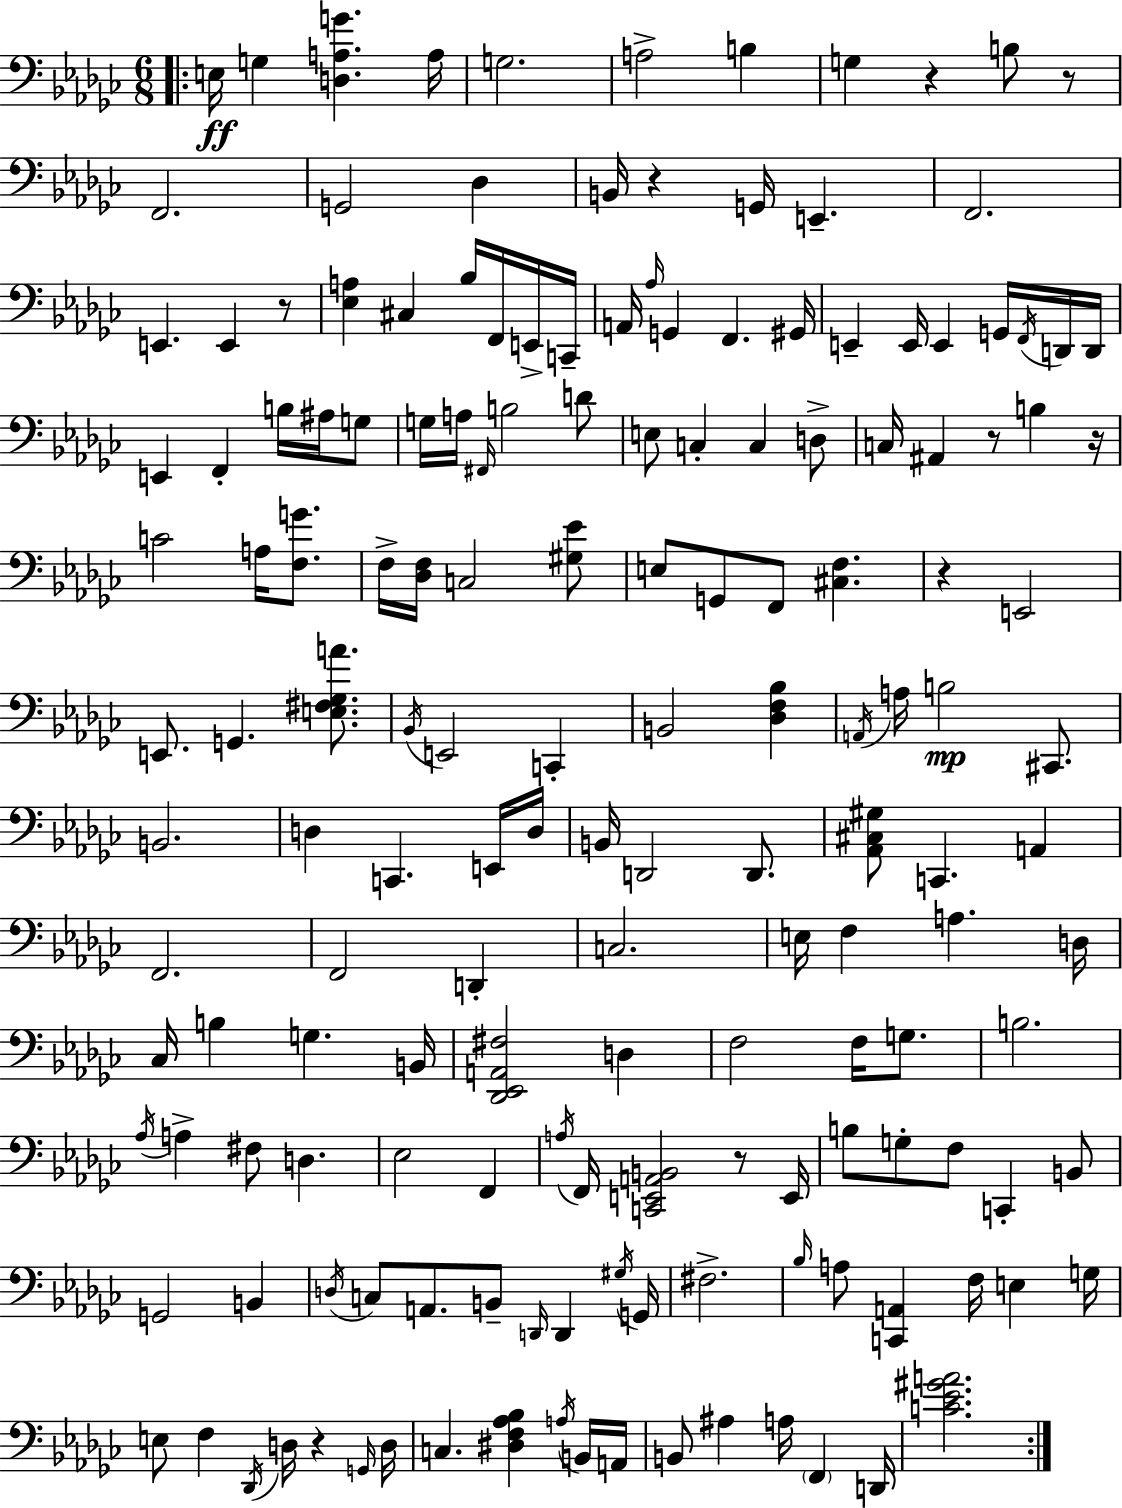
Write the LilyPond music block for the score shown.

{
  \clef bass
  \numericTimeSignature
  \time 6/8
  \key ees \minor
  \repeat volta 2 { \bar ".|:" e16\ff g4 <d a g'>4. a16 | g2. | a2-> b4 | g4 r4 b8 r8 | \break f,2. | g,2 des4 | b,16 r4 g,16 e,4.-- | f,2. | \break e,4. e,4 r8 | <ees a>4 cis4 bes16 f,16 e,16-> c,16-- | a,16 \grace { aes16 } g,4 f,4. gis,16 | e,4-- e,16 e,4 g,16 \acciaccatura { f,16 } d,16 d,16 | \break e,4 f,4-. b16 ais16 g8 | g16 a16 \grace { fis,16 } b2 d'8 | e8 c4-. c4 d8-> | c16 ais,4 r8 b4 r16 | \break c'2 a16 <f g'>8. | f16-> <des f>16 c2 <gis ees'>8 | e8 g,8 f,8 <cis f>4. | r4 e,2 | \break e,8. g,4. <e fis ges a'>8. | \acciaccatura { bes,16 } e,2 c,4-. | b,2 <des f bes>4 | \acciaccatura { a,16 } a16 b2\mp cis,8. | \break b,2. | d4 c,4. e,16 d16 | b,16 d,2 d,8. | <aes, cis gis>8 c,4. a,4 | \break f,2. | f,2 d,4-. | c2. | e16 f4 a4. d16 | \break ces16 b4 g4. b,16 | <des, ees, a, fis>2 d4 | f2 f16 g8. | b2. | \break \acciaccatura { aes16 } a4-> fis8 d4. | ees2 f,4 | \acciaccatura { a16 } f,16 <c, e, a, b,>2 r8 e,16 | b8 g8-. f8 c,4-. b,8 | \break g,2 b,4 | \acciaccatura { d16 } c8 a,8. b,8-- \grace { d,16 } d,4 \acciaccatura { gis16 } g,16 | fis2.-> | \grace { bes16 } a8 <c, a,>4 f16 e4 g16 | \break e8 f4 \acciaccatura { des,16 } d16 r4 \grace { g,16 } d16 | c4. <dis f aes bes>4 \acciaccatura { a16 } b,16 a,16 | b,8 ais4 a16 \parenthesize f,4 d,16 | <c' ees' gis' a'>2. | \break }
}